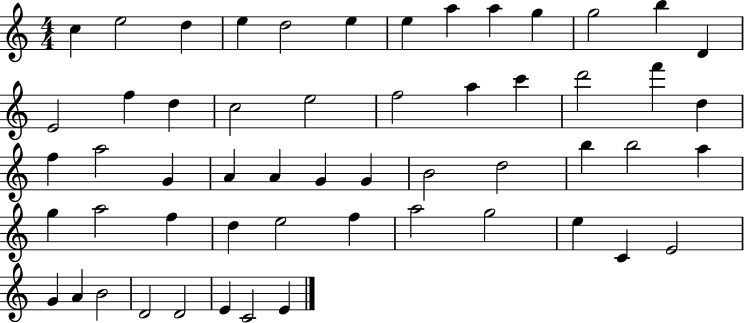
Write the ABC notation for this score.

X:1
T:
M:4/4
L:1/8
K:C
c2 e4 d2 | e2 d4 e2 | e2 a2 a2 g2 | g4 b2 D2 |
E4 f2 d2 | c4 e4 | f4 a2 c'2 | d'4 f'2 d2 |
f2 a4 G2 | A2 A2 G2 G2 | B4 d4 | b2 b4 a2 |
g2 a4 f2 | d2 e4 f2 | a4 g4 | e2 C2 E4 |
G2 A2 B4 | D4 D4 | E2 C4 E2 |]